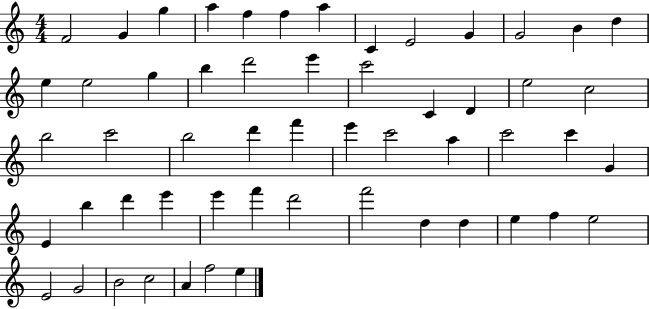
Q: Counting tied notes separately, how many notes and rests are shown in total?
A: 55